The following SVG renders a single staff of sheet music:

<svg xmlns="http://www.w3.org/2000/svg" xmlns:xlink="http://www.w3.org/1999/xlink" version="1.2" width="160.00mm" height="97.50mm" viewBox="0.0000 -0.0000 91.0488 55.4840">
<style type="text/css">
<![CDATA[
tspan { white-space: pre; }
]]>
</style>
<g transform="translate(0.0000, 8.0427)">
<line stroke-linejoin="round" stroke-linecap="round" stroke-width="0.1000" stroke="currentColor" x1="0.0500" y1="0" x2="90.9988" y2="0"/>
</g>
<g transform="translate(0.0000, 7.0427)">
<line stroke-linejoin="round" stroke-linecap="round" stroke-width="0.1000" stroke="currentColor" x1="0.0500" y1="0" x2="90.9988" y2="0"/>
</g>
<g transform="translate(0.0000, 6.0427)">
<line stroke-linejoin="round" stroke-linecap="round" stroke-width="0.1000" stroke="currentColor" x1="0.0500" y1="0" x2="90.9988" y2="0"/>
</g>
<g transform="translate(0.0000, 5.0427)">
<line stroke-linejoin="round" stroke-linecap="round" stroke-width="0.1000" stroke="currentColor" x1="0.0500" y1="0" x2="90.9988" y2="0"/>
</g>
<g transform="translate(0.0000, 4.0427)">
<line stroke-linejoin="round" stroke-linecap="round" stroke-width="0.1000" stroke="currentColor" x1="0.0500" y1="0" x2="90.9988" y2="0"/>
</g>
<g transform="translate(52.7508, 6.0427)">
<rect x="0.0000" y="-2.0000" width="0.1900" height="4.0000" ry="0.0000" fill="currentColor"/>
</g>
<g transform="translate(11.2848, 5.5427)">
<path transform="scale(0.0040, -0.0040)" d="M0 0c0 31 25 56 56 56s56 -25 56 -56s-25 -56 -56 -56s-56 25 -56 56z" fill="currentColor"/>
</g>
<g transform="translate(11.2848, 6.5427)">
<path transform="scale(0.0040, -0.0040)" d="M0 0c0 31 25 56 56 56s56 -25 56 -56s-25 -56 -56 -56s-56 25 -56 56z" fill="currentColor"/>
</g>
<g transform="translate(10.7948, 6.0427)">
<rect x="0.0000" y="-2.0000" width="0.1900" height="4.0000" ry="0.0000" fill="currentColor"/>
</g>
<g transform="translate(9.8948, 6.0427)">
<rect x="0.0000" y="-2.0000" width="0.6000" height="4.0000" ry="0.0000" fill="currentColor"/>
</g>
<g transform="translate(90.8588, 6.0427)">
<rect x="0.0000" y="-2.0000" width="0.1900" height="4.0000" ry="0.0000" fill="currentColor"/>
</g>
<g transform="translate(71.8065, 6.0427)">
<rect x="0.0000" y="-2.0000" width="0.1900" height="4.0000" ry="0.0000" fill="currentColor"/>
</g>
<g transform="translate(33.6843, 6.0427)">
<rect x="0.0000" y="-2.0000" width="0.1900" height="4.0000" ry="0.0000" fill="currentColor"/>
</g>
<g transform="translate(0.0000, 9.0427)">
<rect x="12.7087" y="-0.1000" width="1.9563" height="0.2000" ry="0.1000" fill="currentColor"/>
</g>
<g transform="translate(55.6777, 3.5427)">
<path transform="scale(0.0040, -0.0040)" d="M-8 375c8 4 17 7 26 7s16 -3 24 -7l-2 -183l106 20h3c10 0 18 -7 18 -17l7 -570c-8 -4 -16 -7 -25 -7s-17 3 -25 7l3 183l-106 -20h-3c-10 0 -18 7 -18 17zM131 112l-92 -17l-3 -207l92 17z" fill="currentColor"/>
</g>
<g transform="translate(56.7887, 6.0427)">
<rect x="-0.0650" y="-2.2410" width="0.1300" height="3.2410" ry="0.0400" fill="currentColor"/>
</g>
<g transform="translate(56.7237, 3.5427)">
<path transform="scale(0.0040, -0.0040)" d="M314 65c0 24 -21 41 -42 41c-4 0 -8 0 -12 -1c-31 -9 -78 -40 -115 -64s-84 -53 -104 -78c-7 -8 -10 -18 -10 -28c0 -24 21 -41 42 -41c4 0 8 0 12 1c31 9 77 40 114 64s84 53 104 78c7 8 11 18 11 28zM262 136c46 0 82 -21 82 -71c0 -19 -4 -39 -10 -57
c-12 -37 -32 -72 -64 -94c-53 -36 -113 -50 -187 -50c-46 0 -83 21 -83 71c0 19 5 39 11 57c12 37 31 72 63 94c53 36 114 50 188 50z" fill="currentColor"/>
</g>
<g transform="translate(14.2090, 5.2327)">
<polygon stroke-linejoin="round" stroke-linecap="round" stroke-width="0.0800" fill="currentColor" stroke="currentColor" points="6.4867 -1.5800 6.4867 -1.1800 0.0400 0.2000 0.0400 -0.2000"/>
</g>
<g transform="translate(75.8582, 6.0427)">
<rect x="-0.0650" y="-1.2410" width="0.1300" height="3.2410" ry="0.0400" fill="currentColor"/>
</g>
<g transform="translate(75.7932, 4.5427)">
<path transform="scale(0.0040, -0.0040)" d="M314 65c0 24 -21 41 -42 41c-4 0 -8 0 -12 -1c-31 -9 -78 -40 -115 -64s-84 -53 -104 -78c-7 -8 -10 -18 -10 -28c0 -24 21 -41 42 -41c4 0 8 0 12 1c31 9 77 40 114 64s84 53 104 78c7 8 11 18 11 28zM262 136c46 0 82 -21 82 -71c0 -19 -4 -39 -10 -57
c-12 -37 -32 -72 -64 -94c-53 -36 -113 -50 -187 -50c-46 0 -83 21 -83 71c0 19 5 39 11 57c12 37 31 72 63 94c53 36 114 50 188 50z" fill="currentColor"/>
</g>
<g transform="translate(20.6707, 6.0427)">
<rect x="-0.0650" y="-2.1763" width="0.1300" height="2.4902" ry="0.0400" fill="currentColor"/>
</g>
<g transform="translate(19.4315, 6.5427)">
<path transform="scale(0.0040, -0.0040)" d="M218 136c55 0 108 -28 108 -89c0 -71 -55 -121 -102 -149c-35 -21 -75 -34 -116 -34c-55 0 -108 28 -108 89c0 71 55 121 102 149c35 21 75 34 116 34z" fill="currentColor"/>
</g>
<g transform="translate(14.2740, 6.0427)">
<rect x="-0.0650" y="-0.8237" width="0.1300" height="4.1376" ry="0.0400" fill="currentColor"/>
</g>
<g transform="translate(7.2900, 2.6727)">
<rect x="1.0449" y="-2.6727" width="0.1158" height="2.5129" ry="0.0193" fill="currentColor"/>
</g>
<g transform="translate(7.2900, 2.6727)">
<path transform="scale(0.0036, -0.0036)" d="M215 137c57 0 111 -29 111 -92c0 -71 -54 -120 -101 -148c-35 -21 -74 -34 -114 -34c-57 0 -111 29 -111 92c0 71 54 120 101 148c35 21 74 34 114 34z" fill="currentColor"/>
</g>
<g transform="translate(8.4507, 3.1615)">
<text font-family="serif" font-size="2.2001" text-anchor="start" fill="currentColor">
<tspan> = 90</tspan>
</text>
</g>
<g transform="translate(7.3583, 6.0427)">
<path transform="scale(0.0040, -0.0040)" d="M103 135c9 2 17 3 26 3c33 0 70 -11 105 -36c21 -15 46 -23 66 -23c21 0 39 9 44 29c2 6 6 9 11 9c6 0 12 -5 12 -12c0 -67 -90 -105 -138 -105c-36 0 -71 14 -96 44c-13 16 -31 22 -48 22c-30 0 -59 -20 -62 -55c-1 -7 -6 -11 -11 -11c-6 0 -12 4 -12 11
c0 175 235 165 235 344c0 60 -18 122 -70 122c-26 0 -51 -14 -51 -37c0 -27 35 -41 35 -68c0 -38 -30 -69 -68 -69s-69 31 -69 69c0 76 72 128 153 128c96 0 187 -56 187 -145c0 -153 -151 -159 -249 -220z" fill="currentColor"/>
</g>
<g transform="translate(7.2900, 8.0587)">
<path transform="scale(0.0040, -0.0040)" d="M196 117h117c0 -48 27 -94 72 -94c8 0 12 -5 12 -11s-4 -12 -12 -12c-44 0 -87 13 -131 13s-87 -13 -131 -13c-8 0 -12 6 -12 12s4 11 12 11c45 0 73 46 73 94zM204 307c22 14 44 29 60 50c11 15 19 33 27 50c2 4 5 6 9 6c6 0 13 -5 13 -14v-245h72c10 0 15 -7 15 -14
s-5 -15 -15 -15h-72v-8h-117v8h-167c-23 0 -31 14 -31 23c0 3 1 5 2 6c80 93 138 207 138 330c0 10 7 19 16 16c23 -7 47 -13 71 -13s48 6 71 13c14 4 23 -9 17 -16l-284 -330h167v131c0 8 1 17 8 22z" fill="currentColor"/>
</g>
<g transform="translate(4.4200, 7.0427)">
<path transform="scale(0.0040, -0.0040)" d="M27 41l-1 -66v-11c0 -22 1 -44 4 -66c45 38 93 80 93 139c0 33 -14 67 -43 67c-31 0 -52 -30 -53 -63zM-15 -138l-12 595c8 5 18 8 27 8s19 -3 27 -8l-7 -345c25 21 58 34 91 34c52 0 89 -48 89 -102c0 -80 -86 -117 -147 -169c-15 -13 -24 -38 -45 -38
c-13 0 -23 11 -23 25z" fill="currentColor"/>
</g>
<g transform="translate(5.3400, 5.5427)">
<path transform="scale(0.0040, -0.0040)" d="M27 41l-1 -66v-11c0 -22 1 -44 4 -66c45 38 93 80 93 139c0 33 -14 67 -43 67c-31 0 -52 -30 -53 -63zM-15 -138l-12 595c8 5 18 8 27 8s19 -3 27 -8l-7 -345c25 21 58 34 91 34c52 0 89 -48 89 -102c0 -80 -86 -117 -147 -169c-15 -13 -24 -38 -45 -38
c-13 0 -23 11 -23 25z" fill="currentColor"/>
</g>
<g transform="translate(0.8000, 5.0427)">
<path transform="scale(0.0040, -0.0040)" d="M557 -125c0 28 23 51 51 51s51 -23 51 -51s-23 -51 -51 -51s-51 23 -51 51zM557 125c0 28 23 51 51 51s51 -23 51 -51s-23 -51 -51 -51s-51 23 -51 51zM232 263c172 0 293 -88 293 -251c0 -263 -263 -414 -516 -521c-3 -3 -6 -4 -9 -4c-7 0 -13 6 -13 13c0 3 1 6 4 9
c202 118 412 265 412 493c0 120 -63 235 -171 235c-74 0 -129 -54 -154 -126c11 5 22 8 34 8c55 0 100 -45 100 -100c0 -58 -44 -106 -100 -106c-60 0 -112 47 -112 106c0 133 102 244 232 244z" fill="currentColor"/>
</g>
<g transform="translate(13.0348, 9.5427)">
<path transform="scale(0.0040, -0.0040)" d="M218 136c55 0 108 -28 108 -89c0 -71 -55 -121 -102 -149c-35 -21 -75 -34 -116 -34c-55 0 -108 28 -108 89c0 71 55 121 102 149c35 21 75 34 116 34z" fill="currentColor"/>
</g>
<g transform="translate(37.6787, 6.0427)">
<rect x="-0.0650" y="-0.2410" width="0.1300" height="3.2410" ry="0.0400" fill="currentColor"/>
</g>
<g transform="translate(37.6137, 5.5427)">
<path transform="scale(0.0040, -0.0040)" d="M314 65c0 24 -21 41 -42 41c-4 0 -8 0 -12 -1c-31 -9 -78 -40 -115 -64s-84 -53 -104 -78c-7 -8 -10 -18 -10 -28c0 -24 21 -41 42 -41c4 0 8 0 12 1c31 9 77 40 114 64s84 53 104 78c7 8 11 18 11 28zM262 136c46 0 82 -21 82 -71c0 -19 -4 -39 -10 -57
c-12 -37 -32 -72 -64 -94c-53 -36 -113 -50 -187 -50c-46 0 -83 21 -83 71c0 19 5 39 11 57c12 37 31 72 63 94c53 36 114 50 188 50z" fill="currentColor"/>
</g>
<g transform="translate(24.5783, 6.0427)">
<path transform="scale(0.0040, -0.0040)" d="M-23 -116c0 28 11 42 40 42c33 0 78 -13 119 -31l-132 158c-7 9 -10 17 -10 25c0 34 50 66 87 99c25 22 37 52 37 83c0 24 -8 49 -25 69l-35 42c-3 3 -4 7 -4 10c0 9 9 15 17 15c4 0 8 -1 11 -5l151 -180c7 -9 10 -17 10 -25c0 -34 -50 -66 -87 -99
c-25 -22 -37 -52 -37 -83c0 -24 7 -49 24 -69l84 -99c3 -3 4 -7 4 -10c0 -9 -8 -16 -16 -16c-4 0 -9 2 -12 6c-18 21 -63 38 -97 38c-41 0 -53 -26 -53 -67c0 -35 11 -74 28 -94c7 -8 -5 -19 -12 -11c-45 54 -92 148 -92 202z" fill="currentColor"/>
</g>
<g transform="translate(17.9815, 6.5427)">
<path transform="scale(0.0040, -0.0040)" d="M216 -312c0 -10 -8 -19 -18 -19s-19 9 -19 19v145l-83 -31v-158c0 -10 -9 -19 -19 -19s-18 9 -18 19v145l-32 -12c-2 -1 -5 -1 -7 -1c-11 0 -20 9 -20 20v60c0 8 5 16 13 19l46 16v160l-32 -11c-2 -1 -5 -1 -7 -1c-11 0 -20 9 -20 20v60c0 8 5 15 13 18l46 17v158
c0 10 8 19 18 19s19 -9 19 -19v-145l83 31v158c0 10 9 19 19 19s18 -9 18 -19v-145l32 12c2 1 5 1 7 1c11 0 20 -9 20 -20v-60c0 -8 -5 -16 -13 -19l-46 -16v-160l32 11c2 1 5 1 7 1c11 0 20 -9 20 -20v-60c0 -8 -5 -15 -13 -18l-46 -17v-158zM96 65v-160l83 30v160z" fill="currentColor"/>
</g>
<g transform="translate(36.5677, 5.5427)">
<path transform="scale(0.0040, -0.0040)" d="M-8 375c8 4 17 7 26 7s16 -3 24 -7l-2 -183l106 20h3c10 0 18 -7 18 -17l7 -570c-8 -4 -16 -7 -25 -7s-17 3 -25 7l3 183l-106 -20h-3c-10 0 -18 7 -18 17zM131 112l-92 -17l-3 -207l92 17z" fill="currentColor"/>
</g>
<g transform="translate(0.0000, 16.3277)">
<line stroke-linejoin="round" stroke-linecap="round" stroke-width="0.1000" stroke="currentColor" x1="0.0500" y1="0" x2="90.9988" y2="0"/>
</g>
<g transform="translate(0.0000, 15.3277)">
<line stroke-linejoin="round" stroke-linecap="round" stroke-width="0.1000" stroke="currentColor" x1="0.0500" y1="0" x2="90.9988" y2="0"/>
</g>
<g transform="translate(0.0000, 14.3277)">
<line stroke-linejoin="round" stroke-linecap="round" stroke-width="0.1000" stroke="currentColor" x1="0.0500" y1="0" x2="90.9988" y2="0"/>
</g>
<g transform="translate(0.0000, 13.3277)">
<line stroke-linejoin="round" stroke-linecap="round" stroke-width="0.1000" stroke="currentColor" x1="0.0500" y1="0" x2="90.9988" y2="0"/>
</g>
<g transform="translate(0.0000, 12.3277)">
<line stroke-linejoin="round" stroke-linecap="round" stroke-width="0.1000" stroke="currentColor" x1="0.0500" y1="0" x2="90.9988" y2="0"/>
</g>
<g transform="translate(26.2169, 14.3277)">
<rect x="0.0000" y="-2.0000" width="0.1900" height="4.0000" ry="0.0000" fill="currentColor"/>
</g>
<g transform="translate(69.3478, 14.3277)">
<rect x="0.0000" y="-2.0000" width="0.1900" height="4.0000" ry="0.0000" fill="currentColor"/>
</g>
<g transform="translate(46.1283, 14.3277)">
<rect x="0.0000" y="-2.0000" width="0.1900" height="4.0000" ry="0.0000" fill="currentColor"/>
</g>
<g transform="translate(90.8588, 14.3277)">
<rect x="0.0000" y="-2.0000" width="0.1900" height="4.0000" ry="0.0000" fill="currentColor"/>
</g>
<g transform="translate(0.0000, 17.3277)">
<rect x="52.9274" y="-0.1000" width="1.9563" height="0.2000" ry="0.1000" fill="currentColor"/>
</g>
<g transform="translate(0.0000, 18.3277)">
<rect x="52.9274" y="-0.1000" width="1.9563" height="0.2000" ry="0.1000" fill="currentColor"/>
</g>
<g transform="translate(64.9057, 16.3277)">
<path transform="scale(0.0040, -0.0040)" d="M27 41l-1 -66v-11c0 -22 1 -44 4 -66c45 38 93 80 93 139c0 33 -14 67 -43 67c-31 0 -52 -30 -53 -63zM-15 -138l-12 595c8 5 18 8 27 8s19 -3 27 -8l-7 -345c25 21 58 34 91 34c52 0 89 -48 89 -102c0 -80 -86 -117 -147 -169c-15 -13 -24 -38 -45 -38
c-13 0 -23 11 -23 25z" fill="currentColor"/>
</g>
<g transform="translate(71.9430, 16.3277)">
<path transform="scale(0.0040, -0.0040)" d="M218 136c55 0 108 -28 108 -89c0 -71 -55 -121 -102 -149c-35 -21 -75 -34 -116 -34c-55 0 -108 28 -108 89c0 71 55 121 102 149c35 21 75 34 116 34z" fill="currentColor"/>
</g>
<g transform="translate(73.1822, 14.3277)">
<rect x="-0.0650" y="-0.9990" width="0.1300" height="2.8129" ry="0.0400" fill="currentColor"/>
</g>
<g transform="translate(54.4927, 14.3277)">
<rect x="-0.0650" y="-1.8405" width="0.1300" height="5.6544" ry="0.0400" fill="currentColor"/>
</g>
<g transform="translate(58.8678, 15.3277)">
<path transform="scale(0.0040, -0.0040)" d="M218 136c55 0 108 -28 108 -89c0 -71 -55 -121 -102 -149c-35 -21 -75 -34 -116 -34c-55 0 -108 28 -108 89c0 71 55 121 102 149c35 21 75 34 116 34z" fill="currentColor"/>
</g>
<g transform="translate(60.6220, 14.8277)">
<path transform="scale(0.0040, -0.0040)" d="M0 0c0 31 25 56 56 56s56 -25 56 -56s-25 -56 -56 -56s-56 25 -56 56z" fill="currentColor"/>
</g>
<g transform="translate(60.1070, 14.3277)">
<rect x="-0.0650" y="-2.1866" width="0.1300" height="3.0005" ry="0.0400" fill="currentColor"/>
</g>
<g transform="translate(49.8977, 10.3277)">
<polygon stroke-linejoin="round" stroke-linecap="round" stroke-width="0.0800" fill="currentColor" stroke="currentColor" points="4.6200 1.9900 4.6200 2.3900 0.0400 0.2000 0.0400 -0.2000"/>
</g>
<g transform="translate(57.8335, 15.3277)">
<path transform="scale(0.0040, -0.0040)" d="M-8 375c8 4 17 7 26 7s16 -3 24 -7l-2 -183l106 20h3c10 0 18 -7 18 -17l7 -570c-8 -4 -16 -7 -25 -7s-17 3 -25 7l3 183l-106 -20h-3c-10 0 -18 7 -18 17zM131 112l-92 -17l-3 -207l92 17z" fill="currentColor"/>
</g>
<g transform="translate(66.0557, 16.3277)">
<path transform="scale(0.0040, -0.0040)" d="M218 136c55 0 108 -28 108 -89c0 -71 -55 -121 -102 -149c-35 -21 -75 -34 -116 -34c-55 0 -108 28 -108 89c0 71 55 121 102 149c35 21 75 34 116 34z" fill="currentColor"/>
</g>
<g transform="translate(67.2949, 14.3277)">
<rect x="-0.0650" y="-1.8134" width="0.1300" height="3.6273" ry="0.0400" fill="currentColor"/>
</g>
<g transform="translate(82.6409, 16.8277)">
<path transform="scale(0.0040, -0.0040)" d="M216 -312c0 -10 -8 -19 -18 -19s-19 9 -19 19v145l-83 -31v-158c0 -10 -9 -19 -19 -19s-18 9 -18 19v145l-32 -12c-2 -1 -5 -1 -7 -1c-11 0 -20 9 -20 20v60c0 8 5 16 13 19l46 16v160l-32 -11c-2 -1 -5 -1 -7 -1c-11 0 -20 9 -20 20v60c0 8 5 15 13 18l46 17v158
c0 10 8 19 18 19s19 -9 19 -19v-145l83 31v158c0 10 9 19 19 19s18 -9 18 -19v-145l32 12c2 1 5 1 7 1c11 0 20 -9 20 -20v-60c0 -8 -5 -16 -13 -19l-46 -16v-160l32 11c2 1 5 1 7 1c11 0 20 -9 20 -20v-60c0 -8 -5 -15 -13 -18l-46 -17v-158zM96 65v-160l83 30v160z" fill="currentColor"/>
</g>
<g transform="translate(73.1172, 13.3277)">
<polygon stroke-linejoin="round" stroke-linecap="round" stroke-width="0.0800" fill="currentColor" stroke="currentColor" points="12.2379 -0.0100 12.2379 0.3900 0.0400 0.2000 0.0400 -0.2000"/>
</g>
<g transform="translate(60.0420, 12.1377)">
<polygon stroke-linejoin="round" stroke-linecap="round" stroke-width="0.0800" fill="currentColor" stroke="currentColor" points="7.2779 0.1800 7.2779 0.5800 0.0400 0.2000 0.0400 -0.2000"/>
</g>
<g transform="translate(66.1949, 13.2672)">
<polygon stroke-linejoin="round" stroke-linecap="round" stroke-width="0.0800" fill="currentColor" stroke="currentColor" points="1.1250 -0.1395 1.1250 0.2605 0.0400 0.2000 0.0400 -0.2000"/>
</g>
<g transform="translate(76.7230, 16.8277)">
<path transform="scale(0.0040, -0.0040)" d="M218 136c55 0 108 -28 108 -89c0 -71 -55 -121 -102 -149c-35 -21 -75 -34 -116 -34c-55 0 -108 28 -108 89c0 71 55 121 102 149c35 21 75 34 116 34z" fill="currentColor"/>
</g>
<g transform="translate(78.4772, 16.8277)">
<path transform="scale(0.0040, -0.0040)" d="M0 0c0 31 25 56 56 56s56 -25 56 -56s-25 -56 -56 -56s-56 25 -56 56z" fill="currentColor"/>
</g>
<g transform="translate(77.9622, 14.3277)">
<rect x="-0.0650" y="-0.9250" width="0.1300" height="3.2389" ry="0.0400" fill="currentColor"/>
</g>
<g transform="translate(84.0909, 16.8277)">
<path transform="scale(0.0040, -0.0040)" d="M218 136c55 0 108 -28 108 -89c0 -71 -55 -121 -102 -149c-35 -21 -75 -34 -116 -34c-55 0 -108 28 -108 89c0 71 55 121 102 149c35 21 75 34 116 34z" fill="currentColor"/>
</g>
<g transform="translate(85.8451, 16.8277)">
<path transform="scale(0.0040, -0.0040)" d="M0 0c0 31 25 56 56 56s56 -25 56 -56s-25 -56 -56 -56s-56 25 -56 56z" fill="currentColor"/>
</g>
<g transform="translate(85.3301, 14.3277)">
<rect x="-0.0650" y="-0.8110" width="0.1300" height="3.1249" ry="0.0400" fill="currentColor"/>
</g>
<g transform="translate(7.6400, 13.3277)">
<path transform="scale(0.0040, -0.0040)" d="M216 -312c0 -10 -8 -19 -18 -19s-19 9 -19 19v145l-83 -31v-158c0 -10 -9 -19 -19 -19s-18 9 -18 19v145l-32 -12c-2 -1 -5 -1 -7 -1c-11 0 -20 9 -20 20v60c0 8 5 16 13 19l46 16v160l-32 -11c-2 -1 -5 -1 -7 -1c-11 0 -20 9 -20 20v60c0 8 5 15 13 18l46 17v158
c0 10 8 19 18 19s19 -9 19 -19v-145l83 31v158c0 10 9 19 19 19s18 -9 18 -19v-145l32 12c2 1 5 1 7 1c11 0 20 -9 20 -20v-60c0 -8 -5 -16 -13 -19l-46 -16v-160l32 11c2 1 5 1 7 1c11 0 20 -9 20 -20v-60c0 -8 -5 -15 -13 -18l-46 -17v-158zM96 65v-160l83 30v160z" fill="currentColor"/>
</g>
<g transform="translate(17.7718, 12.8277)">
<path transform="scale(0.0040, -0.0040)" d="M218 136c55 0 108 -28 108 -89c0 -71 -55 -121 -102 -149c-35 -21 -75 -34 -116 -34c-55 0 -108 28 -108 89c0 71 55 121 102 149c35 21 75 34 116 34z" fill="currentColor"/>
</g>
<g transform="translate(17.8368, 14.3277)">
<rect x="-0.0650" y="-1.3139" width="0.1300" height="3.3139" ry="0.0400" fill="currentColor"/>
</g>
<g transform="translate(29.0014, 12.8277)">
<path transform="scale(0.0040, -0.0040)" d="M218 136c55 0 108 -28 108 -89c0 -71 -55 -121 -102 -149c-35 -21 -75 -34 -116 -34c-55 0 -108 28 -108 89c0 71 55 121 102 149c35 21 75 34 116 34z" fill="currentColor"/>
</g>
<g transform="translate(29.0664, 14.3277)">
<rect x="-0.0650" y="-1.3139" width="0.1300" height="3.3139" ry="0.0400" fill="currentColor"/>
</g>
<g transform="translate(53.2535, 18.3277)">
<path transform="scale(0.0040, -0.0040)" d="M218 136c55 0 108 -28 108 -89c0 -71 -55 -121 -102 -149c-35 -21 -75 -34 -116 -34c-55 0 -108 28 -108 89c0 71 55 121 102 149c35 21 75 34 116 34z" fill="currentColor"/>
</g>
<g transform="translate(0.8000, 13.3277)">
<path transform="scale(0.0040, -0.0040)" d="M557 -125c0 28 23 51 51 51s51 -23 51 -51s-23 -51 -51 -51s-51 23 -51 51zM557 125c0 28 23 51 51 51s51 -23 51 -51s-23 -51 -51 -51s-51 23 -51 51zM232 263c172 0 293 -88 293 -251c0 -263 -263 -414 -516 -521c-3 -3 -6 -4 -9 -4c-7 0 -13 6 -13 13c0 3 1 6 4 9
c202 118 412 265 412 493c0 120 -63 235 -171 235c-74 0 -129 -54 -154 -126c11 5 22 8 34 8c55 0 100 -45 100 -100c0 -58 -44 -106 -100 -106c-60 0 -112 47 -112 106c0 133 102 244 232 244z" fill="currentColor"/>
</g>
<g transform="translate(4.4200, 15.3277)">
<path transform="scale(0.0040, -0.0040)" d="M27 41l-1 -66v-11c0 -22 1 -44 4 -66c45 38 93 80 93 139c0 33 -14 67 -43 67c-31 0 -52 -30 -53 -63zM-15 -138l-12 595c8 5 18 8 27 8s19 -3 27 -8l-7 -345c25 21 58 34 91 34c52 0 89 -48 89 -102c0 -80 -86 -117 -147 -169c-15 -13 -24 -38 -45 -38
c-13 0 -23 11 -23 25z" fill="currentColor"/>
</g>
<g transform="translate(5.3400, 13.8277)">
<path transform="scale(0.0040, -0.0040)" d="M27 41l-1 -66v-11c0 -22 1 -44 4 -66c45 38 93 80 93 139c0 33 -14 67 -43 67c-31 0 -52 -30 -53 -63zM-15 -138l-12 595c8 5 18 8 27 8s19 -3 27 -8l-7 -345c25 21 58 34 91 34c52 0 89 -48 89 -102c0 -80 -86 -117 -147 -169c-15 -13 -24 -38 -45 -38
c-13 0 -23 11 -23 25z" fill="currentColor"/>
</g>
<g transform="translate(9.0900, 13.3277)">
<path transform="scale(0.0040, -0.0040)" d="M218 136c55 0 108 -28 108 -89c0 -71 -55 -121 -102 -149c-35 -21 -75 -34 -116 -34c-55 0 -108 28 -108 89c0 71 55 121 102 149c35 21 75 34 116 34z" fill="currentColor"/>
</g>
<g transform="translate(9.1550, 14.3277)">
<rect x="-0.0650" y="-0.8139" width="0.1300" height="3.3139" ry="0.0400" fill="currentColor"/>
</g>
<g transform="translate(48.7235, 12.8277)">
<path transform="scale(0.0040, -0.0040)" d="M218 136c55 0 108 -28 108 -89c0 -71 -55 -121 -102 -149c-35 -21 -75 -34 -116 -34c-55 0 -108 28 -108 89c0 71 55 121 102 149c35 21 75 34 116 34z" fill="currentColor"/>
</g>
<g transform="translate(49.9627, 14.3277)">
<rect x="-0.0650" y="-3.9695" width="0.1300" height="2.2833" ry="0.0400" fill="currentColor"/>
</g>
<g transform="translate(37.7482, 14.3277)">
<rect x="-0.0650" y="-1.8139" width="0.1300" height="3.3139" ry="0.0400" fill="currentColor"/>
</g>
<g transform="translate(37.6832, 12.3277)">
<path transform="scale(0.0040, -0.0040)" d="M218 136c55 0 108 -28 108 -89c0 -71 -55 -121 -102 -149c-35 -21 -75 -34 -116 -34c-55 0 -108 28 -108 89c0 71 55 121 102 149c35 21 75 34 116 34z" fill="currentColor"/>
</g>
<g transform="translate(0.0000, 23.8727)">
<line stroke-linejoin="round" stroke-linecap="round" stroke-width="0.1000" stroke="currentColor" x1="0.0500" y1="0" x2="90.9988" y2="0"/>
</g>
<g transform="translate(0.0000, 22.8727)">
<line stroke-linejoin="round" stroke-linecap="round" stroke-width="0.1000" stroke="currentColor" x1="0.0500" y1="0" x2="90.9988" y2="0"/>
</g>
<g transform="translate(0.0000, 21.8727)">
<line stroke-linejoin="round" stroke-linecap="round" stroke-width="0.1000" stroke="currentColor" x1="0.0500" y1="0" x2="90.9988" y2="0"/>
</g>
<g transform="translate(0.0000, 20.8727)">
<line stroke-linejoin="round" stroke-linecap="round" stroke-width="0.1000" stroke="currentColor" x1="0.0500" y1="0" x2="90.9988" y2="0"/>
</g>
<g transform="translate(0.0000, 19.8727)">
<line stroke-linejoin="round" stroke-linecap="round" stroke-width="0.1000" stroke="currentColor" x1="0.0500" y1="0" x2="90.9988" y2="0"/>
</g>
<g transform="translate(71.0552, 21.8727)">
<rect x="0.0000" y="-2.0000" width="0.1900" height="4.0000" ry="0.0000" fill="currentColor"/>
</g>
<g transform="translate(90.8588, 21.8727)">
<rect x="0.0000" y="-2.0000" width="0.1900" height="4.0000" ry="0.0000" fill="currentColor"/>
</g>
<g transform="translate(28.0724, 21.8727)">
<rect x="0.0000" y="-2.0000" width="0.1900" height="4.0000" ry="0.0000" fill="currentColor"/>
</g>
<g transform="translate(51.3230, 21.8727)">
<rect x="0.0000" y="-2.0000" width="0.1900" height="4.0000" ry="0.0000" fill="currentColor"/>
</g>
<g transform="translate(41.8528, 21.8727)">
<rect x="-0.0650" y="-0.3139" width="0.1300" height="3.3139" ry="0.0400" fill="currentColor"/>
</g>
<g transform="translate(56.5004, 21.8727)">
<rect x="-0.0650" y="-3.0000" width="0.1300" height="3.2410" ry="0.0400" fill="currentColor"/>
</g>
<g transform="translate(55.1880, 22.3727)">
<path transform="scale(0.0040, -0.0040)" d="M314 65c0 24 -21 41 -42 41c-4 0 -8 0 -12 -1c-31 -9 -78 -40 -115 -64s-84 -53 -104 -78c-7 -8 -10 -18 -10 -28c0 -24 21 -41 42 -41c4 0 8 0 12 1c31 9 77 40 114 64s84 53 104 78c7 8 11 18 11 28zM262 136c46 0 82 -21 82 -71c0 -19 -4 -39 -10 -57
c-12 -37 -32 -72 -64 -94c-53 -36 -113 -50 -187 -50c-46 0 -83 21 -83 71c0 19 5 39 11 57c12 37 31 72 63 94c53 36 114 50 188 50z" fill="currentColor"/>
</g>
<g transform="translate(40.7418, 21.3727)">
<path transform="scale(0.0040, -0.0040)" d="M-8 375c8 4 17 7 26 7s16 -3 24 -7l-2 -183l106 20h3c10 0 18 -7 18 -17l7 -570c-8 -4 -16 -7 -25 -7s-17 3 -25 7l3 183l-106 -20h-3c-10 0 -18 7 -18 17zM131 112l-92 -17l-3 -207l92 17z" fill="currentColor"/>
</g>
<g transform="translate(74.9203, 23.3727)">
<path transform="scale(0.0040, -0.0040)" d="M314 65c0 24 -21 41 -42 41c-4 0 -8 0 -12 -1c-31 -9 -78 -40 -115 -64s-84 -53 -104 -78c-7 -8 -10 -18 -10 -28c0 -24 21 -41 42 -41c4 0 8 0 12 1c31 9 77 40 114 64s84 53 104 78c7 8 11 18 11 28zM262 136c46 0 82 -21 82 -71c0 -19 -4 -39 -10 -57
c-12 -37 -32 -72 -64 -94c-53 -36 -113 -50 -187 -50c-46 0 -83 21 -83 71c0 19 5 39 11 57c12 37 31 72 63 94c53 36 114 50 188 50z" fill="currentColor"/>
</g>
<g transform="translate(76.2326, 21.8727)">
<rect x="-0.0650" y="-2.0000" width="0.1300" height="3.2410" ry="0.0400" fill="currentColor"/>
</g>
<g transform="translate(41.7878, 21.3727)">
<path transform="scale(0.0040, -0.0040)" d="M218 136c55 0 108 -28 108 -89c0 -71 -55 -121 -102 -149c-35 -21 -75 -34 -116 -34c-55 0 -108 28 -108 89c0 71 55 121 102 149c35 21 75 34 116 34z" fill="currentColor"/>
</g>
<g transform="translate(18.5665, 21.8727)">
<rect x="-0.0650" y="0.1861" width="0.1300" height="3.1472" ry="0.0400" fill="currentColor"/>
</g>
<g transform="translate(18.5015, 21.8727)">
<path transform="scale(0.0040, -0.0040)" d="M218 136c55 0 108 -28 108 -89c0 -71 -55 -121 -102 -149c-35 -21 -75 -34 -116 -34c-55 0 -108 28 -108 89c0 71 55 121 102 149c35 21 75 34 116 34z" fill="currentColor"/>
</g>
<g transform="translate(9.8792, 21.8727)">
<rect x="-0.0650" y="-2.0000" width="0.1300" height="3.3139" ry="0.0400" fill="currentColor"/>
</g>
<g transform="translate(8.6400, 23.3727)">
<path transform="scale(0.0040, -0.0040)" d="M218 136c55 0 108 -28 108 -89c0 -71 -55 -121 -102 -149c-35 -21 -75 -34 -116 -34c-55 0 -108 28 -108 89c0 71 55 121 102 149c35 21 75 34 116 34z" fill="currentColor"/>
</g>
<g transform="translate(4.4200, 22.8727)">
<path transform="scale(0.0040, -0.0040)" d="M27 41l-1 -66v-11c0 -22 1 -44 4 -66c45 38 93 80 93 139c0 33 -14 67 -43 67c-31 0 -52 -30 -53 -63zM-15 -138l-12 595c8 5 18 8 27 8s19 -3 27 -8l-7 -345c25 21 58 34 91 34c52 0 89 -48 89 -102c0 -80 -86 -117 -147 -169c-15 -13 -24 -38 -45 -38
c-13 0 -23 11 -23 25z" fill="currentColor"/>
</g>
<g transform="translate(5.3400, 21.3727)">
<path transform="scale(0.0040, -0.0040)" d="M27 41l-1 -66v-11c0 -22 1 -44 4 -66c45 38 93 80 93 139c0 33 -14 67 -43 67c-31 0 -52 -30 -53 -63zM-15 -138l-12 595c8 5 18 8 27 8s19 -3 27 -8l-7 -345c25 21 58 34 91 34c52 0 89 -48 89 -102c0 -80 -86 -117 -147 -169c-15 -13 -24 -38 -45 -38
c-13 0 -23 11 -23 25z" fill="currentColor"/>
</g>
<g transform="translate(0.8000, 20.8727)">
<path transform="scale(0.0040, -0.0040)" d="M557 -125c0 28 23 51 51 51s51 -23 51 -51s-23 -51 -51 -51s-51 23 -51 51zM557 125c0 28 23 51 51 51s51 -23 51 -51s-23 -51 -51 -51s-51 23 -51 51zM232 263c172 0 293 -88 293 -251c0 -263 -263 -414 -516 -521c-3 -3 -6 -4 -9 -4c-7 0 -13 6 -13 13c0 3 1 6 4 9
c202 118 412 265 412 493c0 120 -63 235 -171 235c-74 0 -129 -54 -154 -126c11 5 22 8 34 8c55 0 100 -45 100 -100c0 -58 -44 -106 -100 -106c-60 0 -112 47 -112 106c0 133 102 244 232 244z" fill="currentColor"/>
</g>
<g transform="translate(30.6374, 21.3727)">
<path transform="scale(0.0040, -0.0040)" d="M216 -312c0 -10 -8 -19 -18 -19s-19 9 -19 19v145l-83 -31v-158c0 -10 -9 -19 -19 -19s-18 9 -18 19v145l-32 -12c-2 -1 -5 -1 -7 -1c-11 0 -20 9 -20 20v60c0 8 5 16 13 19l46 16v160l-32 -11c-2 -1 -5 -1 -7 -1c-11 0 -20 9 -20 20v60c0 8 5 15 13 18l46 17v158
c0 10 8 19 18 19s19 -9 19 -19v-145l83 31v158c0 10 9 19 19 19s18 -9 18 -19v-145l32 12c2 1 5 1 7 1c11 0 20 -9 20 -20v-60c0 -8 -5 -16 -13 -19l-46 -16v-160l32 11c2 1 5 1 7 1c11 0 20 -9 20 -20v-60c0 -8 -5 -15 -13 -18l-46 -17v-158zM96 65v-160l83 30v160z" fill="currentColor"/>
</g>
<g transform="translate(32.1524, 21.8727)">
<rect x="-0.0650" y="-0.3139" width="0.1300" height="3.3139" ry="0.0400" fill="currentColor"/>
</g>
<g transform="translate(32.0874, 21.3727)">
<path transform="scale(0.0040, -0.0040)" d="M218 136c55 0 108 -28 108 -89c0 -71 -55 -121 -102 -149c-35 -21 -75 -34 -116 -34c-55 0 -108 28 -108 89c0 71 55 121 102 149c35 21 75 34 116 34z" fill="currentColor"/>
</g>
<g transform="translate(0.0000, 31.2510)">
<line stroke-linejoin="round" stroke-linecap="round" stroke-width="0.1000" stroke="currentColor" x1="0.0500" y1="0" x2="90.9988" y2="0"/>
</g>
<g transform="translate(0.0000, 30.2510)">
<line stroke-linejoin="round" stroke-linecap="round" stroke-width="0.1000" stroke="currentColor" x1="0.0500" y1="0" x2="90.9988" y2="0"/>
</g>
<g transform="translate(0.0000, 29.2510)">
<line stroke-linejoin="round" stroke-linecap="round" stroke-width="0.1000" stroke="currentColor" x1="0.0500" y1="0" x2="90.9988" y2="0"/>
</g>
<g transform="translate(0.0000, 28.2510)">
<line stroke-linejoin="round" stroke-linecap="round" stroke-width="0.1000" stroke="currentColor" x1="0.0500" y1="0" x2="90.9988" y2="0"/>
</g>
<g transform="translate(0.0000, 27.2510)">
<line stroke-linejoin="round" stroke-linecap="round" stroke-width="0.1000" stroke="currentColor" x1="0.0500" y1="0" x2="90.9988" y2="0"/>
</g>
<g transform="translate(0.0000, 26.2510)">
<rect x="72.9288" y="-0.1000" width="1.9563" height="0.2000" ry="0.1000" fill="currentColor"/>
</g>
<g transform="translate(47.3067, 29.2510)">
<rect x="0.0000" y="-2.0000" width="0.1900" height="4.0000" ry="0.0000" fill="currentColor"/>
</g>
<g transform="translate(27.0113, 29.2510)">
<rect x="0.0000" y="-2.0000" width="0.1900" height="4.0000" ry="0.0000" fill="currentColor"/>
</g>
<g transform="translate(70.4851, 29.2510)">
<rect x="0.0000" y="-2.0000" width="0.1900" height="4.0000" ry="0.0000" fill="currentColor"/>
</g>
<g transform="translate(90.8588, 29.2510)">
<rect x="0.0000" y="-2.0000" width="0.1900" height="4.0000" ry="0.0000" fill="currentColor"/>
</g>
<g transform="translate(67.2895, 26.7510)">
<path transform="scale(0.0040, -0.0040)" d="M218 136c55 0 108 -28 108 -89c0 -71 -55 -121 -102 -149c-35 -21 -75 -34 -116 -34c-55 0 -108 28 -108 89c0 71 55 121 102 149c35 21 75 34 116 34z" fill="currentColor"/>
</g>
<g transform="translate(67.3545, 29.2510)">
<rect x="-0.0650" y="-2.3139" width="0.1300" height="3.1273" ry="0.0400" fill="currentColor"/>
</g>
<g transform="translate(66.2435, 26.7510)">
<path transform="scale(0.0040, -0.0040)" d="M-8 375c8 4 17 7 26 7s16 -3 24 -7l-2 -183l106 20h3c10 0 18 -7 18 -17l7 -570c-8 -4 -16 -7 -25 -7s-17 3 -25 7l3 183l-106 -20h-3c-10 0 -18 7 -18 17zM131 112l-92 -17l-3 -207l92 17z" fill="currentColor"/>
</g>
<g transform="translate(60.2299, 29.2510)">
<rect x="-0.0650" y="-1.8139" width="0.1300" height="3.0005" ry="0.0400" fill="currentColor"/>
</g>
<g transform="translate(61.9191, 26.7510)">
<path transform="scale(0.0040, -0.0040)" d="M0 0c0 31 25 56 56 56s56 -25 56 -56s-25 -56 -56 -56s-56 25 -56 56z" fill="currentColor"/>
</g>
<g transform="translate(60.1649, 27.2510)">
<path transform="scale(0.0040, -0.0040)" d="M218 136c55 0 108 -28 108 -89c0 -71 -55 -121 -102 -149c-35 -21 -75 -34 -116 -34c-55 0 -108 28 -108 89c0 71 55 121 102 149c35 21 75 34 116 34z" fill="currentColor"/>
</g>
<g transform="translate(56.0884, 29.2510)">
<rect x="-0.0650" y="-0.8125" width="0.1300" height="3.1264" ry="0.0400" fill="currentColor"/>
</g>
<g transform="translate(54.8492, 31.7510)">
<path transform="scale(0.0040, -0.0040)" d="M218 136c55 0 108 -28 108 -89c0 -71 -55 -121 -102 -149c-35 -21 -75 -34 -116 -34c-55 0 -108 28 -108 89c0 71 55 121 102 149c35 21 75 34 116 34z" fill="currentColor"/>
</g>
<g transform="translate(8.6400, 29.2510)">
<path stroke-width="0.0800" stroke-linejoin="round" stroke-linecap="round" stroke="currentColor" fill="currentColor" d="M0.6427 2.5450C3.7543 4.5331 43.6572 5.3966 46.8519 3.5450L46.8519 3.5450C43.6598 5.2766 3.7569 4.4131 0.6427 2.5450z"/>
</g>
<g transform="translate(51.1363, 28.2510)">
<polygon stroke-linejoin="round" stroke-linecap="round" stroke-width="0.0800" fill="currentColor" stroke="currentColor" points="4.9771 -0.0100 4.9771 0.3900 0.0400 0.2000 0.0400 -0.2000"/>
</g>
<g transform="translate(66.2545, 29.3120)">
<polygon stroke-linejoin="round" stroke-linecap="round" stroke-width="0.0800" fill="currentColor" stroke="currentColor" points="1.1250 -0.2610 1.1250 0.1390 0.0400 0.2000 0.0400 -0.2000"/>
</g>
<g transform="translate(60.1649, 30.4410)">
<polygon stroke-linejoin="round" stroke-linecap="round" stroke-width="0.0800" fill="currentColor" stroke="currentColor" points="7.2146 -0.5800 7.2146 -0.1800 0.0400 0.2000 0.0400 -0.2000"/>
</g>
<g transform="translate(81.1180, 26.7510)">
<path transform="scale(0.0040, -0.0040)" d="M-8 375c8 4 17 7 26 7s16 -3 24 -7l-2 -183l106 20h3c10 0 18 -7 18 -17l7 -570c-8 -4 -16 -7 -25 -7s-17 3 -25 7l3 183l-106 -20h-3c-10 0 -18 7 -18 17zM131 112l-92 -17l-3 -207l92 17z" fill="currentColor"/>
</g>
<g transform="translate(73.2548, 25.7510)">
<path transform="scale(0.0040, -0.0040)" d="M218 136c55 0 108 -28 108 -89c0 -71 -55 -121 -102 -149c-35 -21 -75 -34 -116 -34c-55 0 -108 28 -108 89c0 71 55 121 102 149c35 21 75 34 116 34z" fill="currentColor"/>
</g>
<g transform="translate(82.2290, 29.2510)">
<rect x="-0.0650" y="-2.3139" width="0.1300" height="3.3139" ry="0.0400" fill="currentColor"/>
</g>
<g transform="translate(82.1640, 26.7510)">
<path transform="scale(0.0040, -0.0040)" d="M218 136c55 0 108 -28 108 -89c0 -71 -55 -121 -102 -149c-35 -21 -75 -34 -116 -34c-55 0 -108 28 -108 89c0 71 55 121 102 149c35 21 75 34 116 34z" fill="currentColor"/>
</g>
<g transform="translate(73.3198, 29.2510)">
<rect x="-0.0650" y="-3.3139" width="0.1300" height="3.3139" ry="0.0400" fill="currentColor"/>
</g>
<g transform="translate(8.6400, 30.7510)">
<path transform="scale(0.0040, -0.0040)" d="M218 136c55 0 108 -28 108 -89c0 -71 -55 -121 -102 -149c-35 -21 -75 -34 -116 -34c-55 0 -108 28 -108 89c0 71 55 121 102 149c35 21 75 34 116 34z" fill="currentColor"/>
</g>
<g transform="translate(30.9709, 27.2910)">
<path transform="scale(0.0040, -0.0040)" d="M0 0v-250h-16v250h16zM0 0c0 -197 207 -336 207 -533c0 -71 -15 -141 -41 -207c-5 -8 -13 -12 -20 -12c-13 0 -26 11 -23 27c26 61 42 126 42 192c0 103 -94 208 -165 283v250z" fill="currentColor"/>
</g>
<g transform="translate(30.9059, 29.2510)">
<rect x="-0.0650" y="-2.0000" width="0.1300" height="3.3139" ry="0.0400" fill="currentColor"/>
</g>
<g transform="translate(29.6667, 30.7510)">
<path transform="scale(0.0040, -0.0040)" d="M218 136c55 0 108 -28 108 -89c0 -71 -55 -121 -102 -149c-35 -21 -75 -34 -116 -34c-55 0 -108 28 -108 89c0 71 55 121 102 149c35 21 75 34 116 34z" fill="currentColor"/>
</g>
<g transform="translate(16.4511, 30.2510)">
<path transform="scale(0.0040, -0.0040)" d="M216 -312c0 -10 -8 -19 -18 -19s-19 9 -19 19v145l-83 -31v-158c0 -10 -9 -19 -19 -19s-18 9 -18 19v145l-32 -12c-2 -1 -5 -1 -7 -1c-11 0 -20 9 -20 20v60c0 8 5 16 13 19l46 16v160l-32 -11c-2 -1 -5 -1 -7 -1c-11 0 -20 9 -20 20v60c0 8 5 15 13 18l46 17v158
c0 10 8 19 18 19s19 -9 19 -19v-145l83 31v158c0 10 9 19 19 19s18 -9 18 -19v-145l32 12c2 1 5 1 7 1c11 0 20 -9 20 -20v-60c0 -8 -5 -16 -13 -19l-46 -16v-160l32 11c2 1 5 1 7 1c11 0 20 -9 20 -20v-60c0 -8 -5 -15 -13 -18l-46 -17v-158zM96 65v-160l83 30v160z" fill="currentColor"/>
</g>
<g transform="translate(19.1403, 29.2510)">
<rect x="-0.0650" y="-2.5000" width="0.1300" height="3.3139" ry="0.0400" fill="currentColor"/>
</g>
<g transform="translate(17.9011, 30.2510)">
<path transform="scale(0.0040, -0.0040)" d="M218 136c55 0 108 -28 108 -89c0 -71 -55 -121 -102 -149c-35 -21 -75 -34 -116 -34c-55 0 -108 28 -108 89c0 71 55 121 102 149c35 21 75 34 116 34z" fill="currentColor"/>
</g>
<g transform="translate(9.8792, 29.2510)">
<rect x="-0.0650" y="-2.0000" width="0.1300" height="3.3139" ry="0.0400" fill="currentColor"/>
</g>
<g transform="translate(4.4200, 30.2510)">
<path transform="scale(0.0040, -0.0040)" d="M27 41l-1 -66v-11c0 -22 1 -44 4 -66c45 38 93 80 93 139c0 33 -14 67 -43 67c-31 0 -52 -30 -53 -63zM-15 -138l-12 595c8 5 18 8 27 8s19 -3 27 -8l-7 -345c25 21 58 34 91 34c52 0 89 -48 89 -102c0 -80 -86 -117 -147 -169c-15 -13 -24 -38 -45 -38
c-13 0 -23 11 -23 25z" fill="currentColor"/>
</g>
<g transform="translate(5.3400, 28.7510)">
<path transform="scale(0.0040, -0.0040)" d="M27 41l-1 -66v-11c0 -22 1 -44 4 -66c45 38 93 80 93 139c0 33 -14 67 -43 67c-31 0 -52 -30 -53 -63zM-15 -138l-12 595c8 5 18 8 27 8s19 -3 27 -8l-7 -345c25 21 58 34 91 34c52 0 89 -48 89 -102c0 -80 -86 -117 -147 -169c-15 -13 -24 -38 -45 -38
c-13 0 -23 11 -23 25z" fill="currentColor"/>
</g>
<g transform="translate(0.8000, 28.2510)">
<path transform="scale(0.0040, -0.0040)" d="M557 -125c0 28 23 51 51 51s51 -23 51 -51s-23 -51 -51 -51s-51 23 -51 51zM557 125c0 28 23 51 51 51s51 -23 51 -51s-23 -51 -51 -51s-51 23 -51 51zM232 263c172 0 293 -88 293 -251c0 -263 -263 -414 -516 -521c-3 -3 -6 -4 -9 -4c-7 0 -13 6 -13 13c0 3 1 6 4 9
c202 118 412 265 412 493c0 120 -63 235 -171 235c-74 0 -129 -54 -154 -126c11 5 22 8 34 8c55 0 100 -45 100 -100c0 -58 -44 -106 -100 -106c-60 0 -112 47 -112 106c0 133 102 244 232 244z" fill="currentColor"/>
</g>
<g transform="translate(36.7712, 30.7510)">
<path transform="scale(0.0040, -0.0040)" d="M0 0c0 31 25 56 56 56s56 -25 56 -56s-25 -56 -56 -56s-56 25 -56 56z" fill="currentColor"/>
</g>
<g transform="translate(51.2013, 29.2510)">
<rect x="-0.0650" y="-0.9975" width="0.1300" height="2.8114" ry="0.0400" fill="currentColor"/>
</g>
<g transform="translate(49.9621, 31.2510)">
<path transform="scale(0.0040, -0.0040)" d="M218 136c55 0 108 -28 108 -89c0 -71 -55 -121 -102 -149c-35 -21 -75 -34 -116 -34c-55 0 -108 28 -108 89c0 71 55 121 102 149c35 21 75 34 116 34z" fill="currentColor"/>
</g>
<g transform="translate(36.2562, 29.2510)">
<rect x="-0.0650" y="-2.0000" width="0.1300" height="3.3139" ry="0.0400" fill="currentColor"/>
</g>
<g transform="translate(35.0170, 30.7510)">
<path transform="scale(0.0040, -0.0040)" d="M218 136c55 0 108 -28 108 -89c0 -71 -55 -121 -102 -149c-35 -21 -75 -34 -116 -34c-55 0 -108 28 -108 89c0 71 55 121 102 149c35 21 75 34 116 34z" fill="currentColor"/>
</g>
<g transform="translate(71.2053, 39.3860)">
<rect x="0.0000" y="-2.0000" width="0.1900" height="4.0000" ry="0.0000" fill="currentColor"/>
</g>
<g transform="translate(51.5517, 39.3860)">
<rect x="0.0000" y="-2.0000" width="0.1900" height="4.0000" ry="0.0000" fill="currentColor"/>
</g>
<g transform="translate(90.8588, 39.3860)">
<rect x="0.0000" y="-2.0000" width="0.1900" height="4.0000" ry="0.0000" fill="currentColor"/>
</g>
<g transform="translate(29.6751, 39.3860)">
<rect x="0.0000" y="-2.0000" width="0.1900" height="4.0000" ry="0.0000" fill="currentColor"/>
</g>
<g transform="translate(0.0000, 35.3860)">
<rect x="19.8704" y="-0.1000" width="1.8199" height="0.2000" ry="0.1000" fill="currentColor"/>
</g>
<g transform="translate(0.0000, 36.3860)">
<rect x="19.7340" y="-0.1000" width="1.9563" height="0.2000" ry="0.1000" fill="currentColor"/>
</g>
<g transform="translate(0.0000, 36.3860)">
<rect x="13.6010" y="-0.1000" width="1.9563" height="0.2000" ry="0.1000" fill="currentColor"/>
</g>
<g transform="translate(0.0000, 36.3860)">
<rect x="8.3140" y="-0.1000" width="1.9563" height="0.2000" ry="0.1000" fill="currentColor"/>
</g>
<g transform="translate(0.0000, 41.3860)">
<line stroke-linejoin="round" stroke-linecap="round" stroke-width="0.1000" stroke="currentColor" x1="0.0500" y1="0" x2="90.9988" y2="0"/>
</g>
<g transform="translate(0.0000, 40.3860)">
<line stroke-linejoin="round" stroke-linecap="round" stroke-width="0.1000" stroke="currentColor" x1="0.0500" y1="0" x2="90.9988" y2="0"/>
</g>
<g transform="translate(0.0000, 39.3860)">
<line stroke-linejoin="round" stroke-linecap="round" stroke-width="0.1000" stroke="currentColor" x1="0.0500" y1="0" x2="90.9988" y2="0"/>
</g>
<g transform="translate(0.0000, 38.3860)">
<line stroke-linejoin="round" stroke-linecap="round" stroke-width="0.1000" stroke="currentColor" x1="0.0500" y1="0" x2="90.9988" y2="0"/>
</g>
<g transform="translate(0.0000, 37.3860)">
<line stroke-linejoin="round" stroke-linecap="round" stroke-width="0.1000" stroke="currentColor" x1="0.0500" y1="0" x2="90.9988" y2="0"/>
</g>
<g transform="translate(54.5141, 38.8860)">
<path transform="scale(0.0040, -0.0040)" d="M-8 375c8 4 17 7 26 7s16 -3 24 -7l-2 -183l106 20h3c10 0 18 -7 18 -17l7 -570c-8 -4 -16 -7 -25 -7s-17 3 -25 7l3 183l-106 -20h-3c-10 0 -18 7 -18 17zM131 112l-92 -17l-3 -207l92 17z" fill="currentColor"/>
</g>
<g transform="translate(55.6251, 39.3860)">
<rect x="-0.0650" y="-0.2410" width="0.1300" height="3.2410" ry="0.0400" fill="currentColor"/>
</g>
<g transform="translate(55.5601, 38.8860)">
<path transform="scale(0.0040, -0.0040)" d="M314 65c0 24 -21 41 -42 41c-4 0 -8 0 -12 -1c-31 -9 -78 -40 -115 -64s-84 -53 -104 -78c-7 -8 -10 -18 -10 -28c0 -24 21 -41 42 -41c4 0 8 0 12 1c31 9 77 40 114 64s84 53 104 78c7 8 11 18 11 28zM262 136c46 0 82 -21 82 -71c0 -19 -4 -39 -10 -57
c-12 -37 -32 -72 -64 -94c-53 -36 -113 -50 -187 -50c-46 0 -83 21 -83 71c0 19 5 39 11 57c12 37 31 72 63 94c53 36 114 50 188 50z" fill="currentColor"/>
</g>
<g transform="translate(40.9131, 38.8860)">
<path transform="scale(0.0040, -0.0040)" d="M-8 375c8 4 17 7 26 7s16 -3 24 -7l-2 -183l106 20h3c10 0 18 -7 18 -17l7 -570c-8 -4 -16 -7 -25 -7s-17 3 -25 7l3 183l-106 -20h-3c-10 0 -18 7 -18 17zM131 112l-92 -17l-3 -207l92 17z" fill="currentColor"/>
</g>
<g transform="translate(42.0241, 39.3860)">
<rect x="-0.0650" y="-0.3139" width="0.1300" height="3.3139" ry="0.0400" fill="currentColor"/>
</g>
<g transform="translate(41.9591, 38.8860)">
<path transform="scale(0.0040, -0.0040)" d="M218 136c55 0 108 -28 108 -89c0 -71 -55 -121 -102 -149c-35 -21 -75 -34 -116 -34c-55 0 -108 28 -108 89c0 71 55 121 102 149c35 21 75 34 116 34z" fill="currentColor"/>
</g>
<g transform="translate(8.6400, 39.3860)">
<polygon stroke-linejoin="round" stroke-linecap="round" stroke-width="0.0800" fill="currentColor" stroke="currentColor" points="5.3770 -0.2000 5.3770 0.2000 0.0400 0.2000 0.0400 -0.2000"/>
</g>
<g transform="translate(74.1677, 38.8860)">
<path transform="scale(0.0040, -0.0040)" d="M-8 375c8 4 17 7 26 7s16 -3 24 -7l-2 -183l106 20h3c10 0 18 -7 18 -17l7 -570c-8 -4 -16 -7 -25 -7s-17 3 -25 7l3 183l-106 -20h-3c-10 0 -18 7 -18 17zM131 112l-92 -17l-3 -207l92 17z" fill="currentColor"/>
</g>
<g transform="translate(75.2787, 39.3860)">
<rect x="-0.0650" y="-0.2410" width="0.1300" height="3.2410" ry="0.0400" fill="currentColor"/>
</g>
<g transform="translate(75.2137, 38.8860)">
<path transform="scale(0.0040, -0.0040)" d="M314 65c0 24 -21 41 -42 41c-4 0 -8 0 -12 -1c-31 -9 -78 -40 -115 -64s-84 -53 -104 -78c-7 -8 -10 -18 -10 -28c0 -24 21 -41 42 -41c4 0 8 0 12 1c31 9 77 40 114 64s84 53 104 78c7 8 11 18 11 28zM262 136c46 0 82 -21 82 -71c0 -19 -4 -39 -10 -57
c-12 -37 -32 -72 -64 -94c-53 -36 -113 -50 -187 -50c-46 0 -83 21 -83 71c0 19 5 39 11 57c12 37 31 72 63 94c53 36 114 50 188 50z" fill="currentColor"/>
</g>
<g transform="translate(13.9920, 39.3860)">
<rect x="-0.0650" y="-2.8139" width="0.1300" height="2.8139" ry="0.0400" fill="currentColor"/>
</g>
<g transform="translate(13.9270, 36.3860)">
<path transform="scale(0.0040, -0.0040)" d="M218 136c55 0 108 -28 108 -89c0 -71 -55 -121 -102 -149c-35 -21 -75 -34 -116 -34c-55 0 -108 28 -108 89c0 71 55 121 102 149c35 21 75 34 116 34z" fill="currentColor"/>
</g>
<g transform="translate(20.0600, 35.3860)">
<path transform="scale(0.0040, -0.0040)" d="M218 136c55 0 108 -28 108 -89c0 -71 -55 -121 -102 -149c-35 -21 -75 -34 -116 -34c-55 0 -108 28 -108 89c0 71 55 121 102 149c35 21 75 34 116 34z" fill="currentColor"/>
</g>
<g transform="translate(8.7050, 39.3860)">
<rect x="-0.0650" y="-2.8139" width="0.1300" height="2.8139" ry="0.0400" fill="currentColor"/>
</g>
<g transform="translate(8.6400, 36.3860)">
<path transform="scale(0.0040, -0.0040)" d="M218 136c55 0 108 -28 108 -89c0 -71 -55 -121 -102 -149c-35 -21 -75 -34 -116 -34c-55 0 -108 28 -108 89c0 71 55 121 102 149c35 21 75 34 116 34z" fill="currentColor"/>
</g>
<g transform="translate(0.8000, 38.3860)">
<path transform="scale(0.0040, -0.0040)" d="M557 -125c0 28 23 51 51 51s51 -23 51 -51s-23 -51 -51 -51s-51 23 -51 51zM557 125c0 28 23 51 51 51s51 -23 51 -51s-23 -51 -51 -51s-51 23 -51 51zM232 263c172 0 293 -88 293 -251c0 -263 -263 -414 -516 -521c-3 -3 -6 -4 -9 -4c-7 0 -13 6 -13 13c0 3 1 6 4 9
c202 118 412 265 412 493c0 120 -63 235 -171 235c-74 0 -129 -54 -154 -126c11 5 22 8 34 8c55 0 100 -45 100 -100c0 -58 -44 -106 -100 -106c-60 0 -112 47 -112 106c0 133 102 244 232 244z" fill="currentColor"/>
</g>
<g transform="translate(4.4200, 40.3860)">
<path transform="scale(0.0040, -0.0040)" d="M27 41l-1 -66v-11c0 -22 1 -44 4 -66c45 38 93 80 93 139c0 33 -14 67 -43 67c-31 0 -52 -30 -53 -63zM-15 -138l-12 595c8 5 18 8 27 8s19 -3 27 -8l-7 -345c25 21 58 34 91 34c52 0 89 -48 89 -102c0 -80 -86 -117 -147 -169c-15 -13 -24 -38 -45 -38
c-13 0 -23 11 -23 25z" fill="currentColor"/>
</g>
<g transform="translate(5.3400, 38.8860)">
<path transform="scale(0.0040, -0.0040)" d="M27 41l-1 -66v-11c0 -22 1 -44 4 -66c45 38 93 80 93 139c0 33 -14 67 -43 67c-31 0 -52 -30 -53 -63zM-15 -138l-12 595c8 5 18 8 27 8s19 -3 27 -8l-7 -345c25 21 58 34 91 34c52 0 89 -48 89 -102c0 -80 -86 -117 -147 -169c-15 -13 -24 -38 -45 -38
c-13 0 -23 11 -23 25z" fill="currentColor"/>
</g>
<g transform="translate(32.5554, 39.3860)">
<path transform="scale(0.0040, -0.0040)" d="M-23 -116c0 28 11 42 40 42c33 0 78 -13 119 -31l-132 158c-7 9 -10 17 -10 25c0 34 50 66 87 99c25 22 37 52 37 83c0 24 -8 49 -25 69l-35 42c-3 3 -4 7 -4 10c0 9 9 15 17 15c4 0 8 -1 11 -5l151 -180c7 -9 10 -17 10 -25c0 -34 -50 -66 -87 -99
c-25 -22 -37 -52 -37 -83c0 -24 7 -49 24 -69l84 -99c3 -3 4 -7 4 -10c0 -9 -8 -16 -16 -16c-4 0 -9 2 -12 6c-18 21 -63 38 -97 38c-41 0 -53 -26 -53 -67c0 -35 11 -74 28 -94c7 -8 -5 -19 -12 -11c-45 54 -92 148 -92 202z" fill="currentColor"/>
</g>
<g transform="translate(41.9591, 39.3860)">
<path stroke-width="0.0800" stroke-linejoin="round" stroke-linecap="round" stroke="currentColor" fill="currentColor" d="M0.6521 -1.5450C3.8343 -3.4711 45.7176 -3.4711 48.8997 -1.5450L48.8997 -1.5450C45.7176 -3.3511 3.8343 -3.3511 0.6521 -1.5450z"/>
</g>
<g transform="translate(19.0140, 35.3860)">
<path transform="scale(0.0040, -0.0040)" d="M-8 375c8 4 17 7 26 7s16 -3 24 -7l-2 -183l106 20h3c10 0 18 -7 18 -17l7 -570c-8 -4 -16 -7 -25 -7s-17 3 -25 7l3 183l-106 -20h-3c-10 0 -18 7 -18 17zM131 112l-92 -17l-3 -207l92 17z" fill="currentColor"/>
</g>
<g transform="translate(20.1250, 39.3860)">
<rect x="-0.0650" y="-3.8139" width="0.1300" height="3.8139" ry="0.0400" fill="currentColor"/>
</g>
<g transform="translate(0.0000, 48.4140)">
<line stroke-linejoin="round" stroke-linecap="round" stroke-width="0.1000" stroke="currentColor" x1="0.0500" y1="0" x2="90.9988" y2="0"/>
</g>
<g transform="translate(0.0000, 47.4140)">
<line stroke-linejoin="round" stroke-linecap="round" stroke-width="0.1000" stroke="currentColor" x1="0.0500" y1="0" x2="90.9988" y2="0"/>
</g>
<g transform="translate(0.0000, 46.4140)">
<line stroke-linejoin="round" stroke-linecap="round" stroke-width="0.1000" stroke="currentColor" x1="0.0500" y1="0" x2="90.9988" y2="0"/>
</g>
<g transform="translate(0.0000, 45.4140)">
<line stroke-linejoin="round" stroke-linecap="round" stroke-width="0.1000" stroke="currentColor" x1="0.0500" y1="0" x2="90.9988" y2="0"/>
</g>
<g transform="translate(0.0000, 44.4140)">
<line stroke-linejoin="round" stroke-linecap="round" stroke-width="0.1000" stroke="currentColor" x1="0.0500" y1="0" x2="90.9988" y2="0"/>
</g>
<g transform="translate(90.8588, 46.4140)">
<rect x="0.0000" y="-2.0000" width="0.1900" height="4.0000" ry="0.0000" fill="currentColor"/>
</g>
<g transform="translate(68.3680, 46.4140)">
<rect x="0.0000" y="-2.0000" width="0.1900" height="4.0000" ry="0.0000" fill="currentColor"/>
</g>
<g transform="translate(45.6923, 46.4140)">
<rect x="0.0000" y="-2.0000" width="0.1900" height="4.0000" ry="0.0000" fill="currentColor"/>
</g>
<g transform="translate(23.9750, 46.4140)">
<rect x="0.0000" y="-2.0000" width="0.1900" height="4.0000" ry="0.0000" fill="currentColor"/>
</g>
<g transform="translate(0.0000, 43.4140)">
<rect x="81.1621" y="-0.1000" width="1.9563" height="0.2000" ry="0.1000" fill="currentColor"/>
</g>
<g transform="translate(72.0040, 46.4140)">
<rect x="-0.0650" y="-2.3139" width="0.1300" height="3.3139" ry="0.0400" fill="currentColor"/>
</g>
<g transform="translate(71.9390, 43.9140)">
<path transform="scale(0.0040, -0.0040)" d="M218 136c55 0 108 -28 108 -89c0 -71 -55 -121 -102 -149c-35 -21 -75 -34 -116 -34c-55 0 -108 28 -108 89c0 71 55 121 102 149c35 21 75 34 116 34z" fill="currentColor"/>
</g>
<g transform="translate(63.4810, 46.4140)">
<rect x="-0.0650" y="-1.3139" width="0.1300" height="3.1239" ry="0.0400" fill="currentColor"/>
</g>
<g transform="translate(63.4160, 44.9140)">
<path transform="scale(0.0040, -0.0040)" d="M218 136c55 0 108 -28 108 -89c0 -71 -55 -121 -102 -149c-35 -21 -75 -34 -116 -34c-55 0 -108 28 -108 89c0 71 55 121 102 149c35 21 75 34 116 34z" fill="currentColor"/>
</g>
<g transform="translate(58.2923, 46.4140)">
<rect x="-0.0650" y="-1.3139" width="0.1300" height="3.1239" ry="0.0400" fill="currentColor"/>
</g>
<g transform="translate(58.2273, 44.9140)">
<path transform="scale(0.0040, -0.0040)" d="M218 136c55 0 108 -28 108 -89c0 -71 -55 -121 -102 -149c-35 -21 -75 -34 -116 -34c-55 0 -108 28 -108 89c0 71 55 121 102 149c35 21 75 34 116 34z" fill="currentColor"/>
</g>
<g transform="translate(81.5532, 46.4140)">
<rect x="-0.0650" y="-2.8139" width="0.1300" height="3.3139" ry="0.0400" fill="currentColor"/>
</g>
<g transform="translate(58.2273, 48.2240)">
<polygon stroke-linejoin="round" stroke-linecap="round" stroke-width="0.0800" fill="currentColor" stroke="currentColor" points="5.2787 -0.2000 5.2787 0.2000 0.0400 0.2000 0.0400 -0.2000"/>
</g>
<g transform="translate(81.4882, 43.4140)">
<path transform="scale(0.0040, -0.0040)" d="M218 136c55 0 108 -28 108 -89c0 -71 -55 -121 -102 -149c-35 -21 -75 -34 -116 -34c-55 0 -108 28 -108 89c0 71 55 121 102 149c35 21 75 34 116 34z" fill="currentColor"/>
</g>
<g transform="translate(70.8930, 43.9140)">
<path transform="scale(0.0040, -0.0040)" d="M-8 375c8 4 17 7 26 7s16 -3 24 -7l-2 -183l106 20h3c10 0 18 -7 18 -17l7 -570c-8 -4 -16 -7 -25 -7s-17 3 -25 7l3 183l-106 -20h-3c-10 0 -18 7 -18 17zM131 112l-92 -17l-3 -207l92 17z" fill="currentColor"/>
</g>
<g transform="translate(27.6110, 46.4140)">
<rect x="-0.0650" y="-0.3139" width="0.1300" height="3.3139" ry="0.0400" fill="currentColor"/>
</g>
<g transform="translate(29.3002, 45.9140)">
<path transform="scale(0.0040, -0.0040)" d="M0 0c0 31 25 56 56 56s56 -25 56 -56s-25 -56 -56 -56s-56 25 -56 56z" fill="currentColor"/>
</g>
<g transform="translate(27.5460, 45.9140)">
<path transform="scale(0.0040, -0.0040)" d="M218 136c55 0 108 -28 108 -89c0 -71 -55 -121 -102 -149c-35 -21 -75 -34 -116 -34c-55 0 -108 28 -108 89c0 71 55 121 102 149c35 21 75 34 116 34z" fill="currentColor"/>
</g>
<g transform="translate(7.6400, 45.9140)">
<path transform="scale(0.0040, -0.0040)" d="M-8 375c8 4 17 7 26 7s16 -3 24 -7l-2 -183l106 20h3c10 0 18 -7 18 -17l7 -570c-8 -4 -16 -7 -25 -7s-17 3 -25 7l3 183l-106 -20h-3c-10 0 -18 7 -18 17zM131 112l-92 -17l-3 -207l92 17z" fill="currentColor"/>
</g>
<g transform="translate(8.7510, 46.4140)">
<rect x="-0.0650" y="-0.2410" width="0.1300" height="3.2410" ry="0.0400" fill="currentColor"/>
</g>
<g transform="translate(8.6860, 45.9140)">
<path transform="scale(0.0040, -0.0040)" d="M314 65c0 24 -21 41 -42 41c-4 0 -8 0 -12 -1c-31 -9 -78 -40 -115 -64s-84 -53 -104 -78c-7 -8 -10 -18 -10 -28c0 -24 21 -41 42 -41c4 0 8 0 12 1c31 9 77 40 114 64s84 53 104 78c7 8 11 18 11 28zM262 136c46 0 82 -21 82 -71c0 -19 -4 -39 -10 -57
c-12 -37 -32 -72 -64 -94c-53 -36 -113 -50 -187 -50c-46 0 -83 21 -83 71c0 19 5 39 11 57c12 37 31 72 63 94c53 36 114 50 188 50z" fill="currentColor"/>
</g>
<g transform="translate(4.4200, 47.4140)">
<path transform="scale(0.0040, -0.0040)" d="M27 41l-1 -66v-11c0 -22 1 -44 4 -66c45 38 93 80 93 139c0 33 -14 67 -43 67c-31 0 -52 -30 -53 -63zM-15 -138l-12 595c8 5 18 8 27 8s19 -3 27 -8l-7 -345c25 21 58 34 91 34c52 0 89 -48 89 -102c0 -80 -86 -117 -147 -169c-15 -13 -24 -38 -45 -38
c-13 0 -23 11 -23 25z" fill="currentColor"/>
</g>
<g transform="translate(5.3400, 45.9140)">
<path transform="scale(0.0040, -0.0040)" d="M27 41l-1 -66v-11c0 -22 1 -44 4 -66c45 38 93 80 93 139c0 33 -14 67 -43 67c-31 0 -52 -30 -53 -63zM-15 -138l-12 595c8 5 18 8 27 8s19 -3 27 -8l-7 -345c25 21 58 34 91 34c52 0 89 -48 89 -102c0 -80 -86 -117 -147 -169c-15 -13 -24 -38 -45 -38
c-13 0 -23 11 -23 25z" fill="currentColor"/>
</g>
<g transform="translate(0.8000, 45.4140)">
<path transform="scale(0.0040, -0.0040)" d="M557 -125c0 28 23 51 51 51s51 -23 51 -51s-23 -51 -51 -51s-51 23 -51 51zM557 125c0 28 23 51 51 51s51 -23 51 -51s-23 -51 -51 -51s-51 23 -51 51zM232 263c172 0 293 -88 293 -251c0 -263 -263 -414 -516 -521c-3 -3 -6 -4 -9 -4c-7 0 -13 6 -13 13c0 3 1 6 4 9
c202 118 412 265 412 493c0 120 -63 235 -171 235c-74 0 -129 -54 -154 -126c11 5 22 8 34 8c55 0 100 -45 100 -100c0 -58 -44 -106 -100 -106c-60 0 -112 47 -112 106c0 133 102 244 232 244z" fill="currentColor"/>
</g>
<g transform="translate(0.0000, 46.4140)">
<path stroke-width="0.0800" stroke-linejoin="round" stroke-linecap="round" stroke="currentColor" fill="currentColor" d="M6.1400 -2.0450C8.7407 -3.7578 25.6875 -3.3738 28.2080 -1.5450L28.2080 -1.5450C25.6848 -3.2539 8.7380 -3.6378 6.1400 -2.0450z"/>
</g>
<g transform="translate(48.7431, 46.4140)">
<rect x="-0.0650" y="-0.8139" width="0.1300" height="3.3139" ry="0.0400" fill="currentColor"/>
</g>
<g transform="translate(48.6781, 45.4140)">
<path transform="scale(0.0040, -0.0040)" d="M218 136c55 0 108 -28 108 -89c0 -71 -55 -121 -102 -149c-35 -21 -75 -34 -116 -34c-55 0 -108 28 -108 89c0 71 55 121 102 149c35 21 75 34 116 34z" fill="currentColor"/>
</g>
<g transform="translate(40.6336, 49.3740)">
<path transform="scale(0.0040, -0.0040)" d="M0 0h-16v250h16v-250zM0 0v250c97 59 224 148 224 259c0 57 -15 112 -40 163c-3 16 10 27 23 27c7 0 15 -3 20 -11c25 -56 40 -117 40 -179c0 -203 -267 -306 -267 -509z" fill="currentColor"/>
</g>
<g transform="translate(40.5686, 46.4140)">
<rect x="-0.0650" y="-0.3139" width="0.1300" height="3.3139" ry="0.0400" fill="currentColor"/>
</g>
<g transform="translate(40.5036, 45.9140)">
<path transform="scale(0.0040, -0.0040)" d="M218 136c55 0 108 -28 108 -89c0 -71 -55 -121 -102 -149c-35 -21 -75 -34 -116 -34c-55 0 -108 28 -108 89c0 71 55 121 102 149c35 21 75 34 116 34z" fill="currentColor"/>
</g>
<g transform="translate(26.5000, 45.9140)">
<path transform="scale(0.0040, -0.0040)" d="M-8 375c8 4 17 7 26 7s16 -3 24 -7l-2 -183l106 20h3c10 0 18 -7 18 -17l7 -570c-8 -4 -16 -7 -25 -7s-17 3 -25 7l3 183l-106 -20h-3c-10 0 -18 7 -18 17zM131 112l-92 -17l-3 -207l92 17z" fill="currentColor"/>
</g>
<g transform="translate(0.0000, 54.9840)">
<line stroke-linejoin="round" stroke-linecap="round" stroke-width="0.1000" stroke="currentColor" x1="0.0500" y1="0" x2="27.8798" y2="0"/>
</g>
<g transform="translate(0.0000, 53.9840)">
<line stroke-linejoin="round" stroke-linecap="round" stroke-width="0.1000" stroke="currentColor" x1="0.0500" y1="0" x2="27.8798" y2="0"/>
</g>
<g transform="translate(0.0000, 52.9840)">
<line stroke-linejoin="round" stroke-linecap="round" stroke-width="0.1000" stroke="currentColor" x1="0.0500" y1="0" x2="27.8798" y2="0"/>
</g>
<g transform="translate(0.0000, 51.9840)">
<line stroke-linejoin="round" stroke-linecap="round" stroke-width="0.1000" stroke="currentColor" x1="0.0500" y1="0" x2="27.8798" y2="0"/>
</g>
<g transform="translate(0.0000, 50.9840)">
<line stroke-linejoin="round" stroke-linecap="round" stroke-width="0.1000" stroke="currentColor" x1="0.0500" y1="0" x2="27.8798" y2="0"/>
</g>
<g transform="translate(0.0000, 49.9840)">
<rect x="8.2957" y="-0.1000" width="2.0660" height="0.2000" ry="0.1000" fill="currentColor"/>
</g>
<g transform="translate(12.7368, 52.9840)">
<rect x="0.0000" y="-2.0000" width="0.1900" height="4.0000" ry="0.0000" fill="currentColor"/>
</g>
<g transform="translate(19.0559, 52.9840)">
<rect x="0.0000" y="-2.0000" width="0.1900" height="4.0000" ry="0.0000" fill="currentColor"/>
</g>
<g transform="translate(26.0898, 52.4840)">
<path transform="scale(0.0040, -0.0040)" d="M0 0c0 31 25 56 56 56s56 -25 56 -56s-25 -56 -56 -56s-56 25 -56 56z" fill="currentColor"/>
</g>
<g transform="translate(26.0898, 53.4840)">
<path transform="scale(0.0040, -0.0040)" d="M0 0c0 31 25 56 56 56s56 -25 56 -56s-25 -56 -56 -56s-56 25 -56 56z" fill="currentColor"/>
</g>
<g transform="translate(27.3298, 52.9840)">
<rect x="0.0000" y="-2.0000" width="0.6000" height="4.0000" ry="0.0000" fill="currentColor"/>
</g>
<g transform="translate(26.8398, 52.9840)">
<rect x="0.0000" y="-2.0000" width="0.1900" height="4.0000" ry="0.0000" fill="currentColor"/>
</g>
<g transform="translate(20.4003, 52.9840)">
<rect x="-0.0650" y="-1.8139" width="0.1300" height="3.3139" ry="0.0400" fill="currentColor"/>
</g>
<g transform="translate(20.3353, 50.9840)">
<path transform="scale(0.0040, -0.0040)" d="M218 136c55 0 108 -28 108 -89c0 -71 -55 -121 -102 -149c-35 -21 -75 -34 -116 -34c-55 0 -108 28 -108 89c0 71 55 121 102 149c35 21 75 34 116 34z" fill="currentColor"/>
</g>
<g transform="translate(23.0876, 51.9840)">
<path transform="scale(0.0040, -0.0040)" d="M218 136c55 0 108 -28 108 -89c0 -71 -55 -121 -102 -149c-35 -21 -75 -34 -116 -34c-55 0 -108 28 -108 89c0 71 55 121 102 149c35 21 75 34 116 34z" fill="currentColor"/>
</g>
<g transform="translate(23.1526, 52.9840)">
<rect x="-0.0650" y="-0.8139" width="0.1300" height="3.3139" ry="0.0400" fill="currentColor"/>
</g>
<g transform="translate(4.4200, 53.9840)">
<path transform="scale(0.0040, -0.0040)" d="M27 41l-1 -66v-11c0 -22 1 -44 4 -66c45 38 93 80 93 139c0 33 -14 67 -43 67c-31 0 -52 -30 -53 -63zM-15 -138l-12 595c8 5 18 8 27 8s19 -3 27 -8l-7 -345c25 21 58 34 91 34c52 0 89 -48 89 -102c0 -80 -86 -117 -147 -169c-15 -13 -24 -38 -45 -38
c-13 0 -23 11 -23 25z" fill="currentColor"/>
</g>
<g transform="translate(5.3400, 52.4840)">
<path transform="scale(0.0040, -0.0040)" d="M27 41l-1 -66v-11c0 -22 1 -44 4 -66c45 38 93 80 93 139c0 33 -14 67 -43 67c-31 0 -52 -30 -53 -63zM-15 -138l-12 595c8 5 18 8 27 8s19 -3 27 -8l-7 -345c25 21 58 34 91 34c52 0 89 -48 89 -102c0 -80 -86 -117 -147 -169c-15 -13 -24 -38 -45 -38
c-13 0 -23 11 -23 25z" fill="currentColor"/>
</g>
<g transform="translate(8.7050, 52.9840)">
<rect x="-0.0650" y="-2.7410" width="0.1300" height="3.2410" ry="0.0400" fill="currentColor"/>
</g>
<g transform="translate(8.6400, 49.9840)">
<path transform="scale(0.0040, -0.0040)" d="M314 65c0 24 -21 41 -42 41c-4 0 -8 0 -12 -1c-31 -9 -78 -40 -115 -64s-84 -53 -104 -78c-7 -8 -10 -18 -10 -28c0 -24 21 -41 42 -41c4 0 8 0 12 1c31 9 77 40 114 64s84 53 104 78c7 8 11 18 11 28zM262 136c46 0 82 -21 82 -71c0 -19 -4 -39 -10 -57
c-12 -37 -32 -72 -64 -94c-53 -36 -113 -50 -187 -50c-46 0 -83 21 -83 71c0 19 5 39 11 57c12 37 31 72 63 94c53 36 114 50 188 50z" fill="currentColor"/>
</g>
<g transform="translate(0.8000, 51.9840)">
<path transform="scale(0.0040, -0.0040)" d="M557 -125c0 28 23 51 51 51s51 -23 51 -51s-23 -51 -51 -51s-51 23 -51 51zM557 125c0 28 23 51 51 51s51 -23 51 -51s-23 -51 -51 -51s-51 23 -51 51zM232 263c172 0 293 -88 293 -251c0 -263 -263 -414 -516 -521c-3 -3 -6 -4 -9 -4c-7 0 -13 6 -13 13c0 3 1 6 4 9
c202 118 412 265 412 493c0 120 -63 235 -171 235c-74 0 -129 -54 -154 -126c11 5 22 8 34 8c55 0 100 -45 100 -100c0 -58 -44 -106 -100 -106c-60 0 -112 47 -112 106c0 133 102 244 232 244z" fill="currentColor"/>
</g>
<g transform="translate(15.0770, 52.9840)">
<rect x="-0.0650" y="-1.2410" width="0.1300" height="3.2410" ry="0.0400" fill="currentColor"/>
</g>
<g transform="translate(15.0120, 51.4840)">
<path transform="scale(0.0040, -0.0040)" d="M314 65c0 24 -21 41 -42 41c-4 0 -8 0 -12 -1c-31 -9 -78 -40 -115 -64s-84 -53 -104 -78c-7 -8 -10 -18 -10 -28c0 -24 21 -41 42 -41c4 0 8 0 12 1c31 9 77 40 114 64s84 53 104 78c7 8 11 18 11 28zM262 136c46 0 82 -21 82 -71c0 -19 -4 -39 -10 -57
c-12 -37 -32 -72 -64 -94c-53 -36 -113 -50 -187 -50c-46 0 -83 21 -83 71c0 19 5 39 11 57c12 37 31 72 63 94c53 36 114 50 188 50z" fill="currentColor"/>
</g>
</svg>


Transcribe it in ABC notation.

X:1
T:
M:2/4
L:1/8
Q:1/4=90
K:Bb clef=bass
|: D,, ^C, z2 | =E,4 | =B,4 | G,4 |
^F,2 G,2 | G,2 A,2 | G, C,, =B,,3/2 _G,,/2 | G,, F,,3/2 ^F,,3/2 |
A,,2 D,2 | ^E,2 =E,2 | C,4 | A,,4 |
(A,,2 ^B,,2 | A,, A,,3 | G,, F,,) A,3/2 =B,/2 | D2 =B,2 |
C C =E2 | z2 (=E,2 | =E,4 | =E,4 |
=E,4 | =E,3) =E, | F,2 G, G, | =B,2 C2 |
C4 | G,4 | A,2 F,2 :|